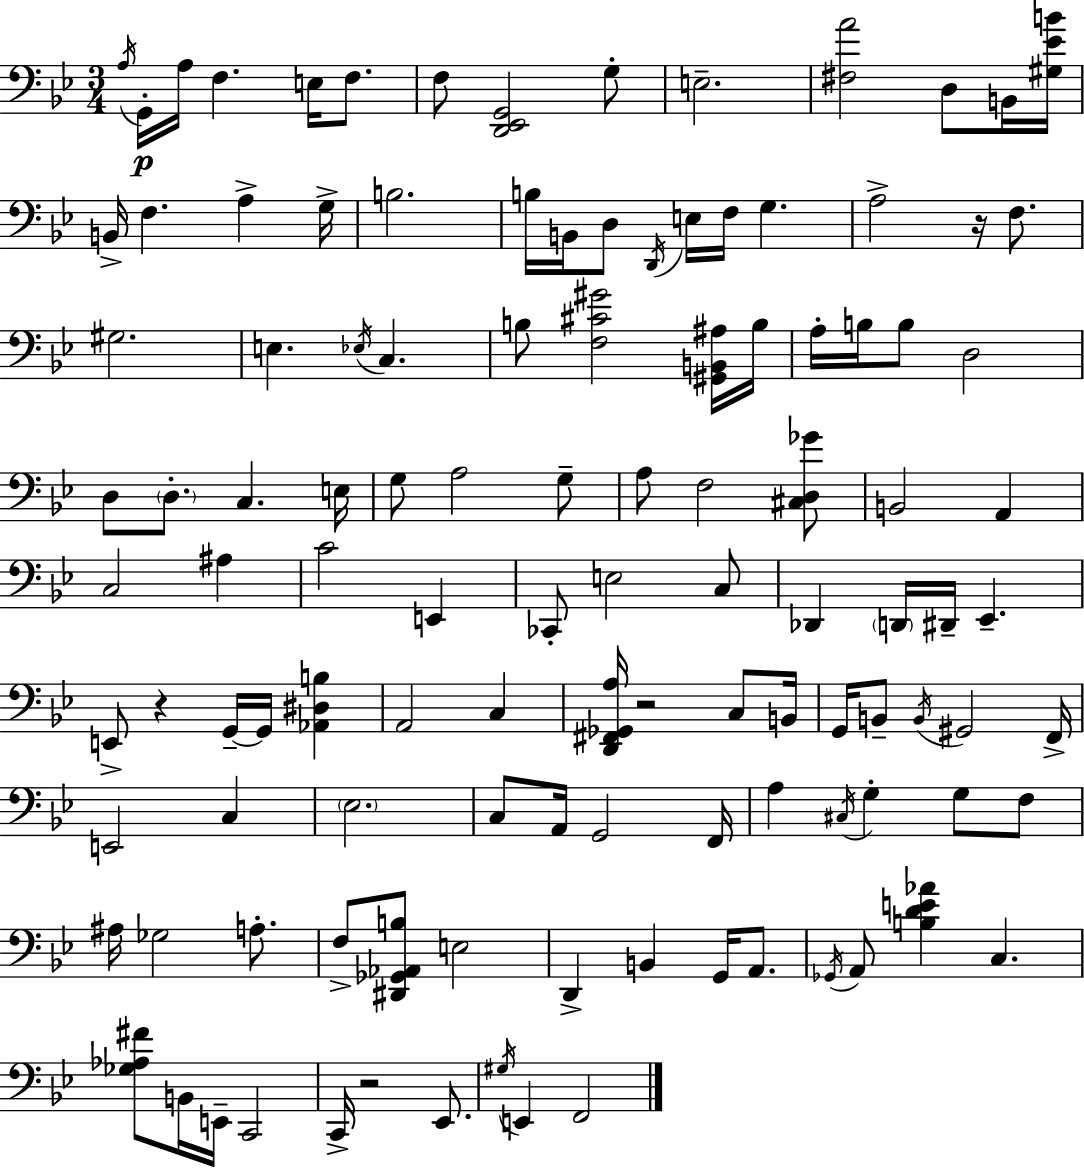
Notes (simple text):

{A3/s} G2/s A3/s F3/q. E3/s F3/e. F3/e [D2,Eb2,G2]/h G3/e E3/h. [F#3,A4]/h D3/e B2/s [G#3,Eb4,B4]/s B2/s F3/q. A3/q G3/s B3/h. B3/s B2/s D3/e {D2/s} E3/s F3/s G3/q. A3/h R/s F3/e. G#3/h. E3/q. {Eb3/s} C3/q. B3/e [F3,C#4,G#4]/h [G#2,B2,A#3]/s B3/s A3/s B3/s B3/e D3/h D3/e D3/e. C3/q. E3/s G3/e A3/h G3/e A3/e F3/h [C#3,D3,Gb4]/e B2/h A2/q C3/h A#3/q C4/h E2/q Cb2/e E3/h C3/e Db2/q D2/s D#2/s Eb2/q. E2/e R/q G2/s G2/s [Ab2,D#3,B3]/q A2/h C3/q [D2,F#2,Gb2,A3]/s R/h C3/e B2/s G2/s B2/e {B2/s} G#2/h F2/s E2/h C3/q Eb3/h. C3/e A2/s G2/h F2/s A3/q {C#3/s} G3/q G3/e F3/e A#3/s Gb3/h A3/e. F3/e [D#2,Gb2,Ab2,B3]/e E3/h D2/q B2/q G2/s A2/e. {Gb2/s} A2/e [B3,D4,E4,Ab4]/q C3/q. [Gb3,Ab3,F#4]/e B2/s E2/s C2/h C2/s R/h Eb2/e. {G#3/s} E2/q F2/h